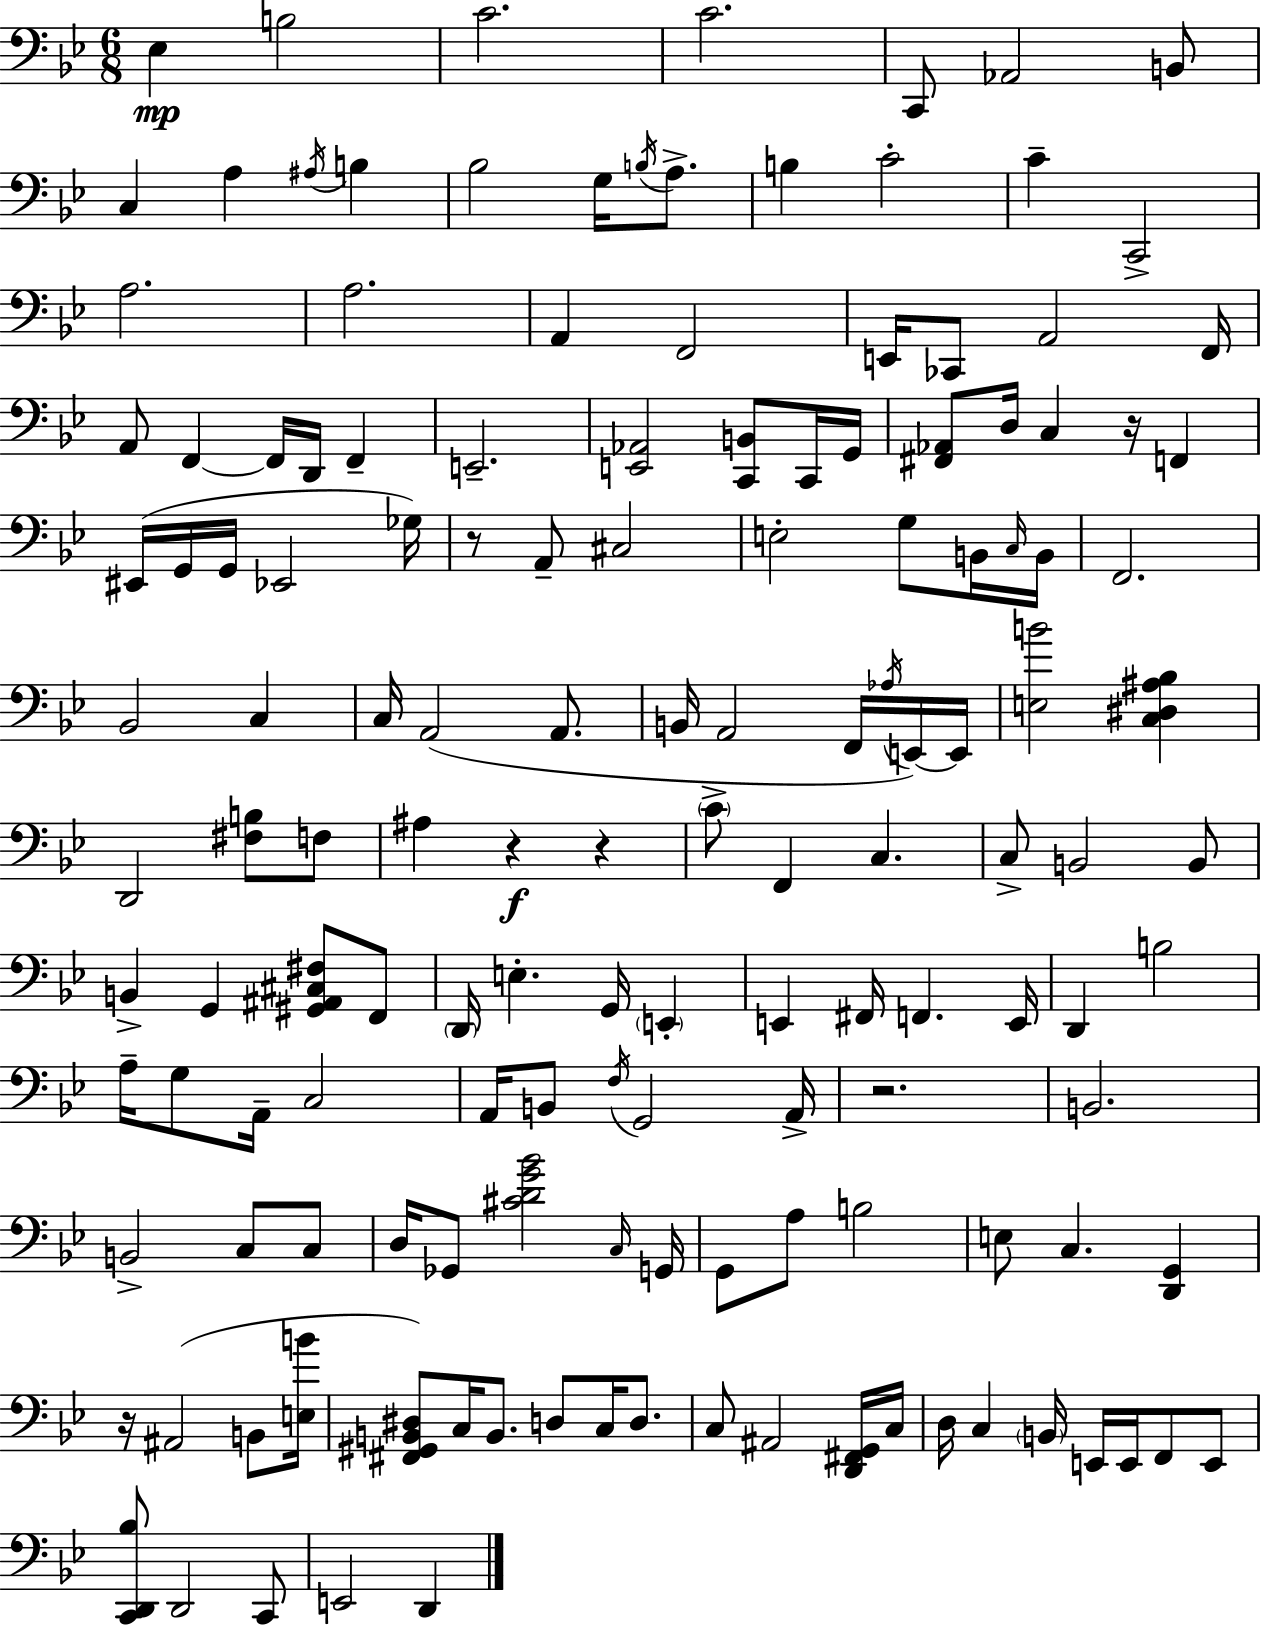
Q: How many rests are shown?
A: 6